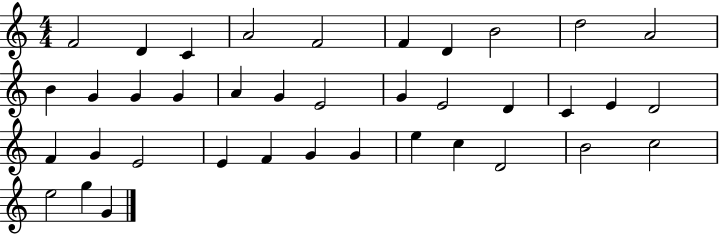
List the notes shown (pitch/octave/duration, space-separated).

F4/h D4/q C4/q A4/h F4/h F4/q D4/q B4/h D5/h A4/h B4/q G4/q G4/q G4/q A4/q G4/q E4/h G4/q E4/h D4/q C4/q E4/q D4/h F4/q G4/q E4/h E4/q F4/q G4/q G4/q E5/q C5/q D4/h B4/h C5/h E5/h G5/q G4/q